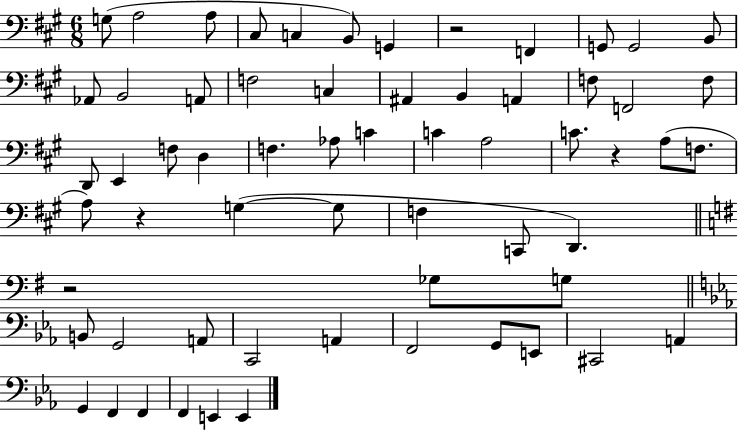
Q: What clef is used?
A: bass